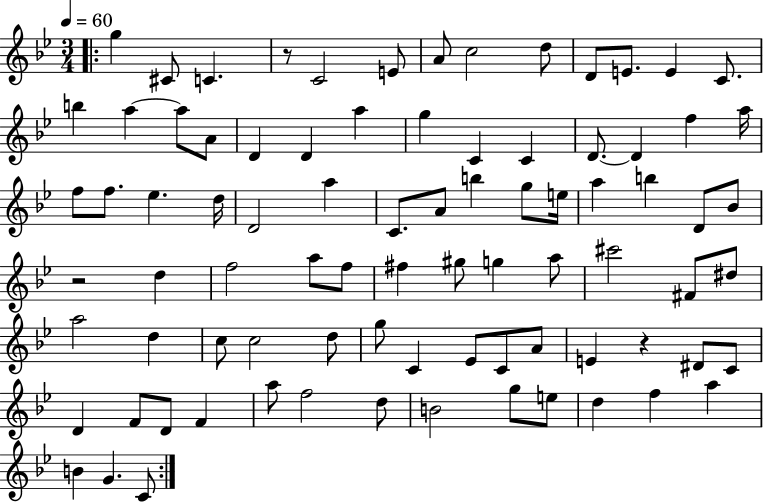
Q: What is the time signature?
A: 3/4